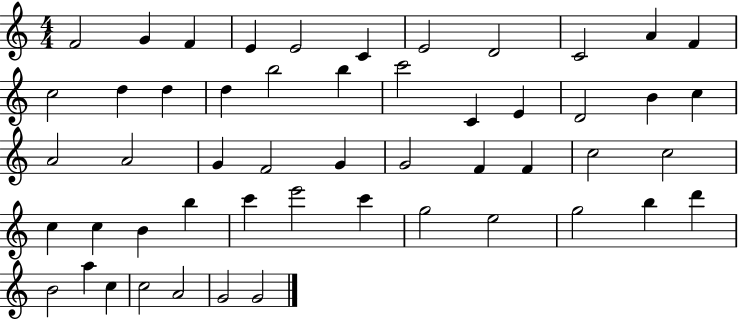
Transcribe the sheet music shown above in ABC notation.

X:1
T:
M:4/4
L:1/8
K:C
F4 G2 F2 | E2 E4 C2 | E4 D4 | C4 A2 F2 |
c4 d2 d2 | d2 b4 b2 | c'4 C2 E2 | D4 B2 c2 |
A4 A4 | G2 F4 G2 | G4 F2 F2 | c4 c4 |
c2 c2 B2 b2 | c'2 e'4 c'2 | g4 e4 | g4 b2 d'2 |
B4 a2 c2 | c4 A4 | G4 G4 |]